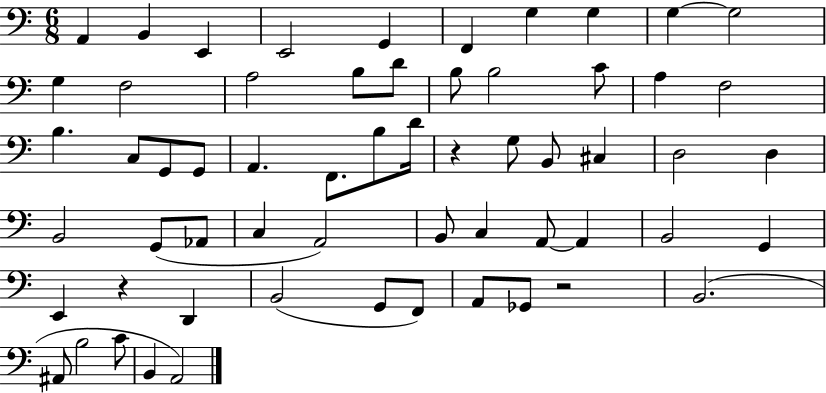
X:1
T:
M:6/8
L:1/8
K:C clef=bass
A,,2 B,,2 E,,2 | E,,4 G,,2 | F,,2 G,2 G,2 | G,2- G,4 |
G,2 F,4 | A,4 B, D | B, B,4 C | A,2 F,4 |
B,3 C, G,, G,, | A,,3 F,,3/2 B, D/2 | z2 G, B,, ^C,2 | D,4 D,2 |
B,,4 (G,, _A,, | C,2 A,,4) | B,, C,2 A,,- A,,2 | B,,4 G,,2 |
E,,2 z2 D,,2 | (B,,4 G,, F,,) | A,, _G,, z4 | (B,,6 |
^A,, B,4 C | B,,2 A,,4) |]